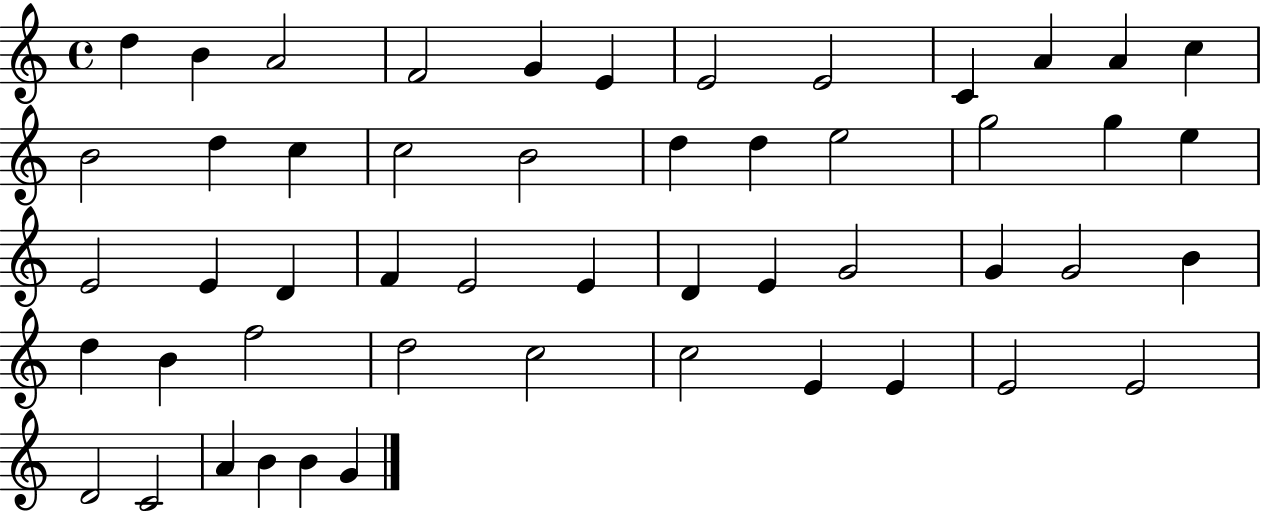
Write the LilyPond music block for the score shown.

{
  \clef treble
  \time 4/4
  \defaultTimeSignature
  \key c \major
  d''4 b'4 a'2 | f'2 g'4 e'4 | e'2 e'2 | c'4 a'4 a'4 c''4 | \break b'2 d''4 c''4 | c''2 b'2 | d''4 d''4 e''2 | g''2 g''4 e''4 | \break e'2 e'4 d'4 | f'4 e'2 e'4 | d'4 e'4 g'2 | g'4 g'2 b'4 | \break d''4 b'4 f''2 | d''2 c''2 | c''2 e'4 e'4 | e'2 e'2 | \break d'2 c'2 | a'4 b'4 b'4 g'4 | \bar "|."
}